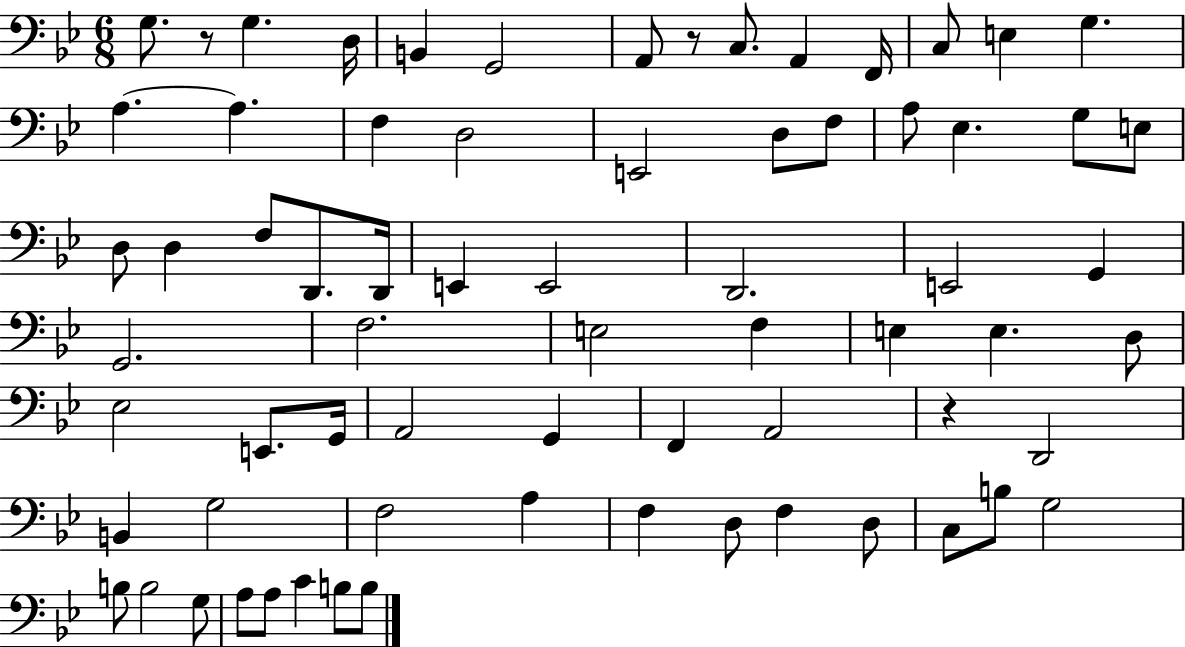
{
  \clef bass
  \numericTimeSignature
  \time 6/8
  \key bes \major
  g8. r8 g4. d16 | b,4 g,2 | a,8 r8 c8. a,4 f,16 | c8 e4 g4. | \break a4.~ a4. | f4 d2 | e,2 d8 f8 | a8 ees4. g8 e8 | \break d8 d4 f8 d,8. d,16 | e,4 e,2 | d,2. | e,2 g,4 | \break g,2. | f2. | e2 f4 | e4 e4. d8 | \break ees2 e,8. g,16 | a,2 g,4 | f,4 a,2 | r4 d,2 | \break b,4 g2 | f2 a4 | f4 d8 f4 d8 | c8 b8 g2 | \break b8 b2 g8 | a8 a8 c'4 b8 b8 | \bar "|."
}